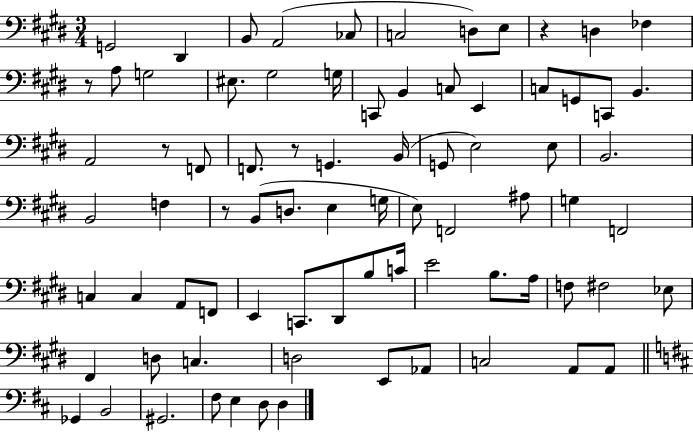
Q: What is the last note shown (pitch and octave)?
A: D3